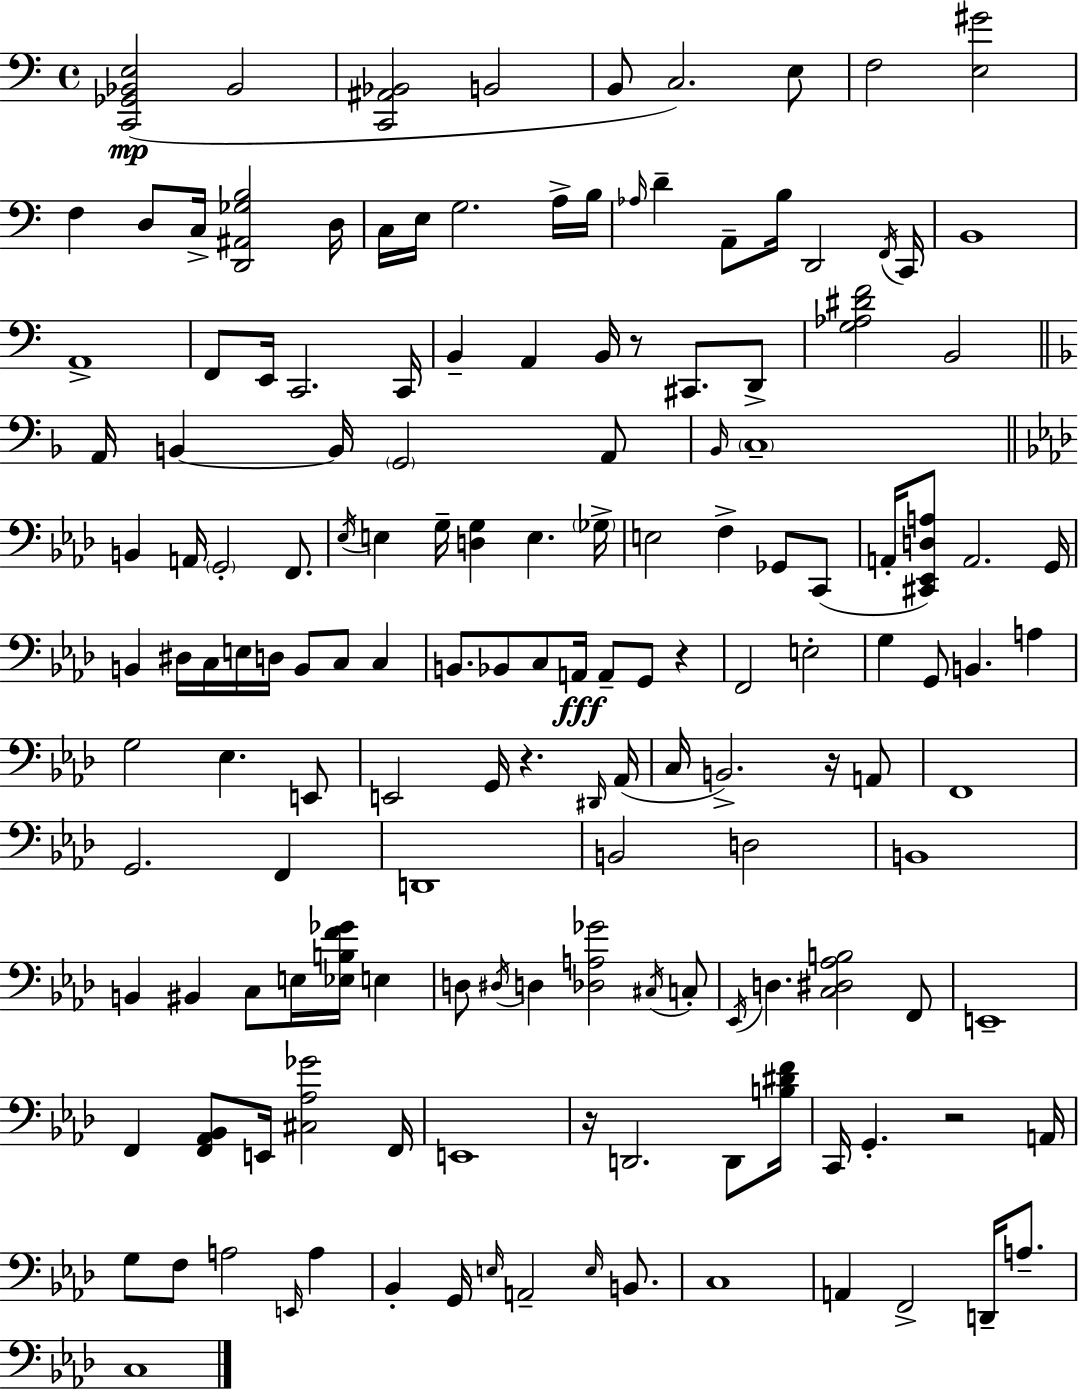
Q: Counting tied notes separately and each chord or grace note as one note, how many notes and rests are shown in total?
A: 153